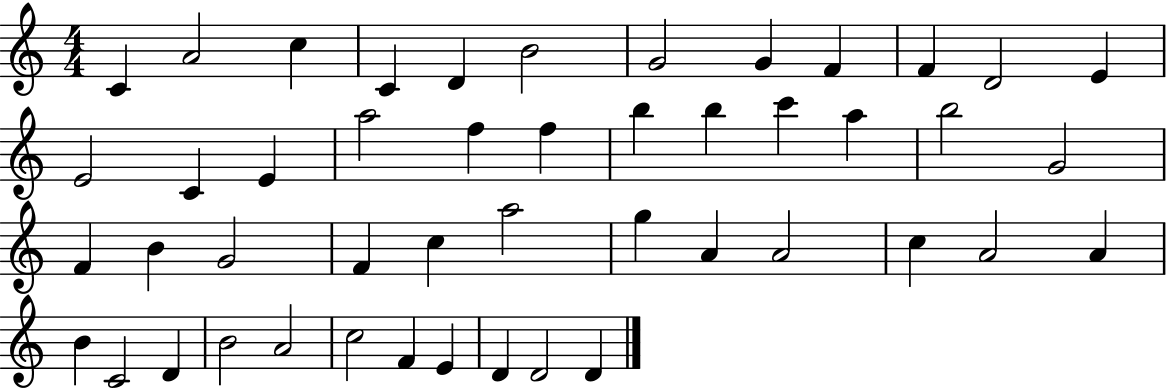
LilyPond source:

{
  \clef treble
  \numericTimeSignature
  \time 4/4
  \key c \major
  c'4 a'2 c''4 | c'4 d'4 b'2 | g'2 g'4 f'4 | f'4 d'2 e'4 | \break e'2 c'4 e'4 | a''2 f''4 f''4 | b''4 b''4 c'''4 a''4 | b''2 g'2 | \break f'4 b'4 g'2 | f'4 c''4 a''2 | g''4 a'4 a'2 | c''4 a'2 a'4 | \break b'4 c'2 d'4 | b'2 a'2 | c''2 f'4 e'4 | d'4 d'2 d'4 | \break \bar "|."
}